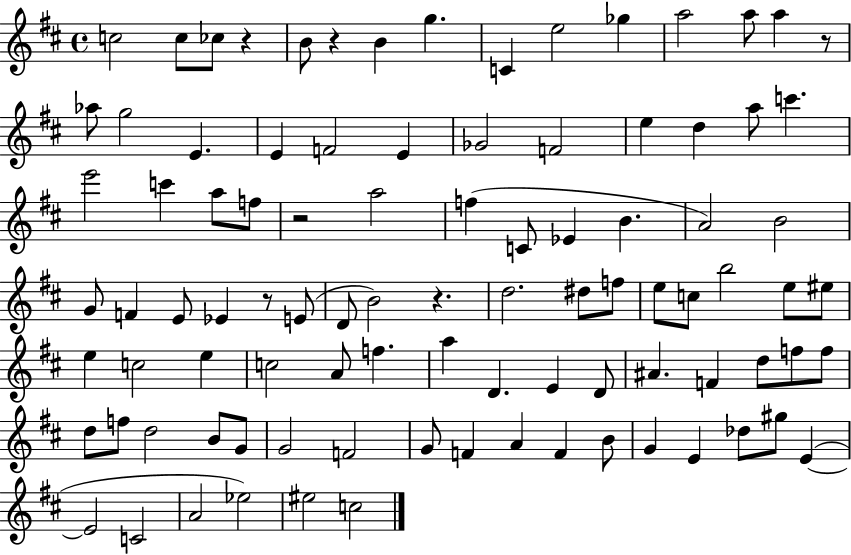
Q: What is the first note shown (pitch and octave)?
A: C5